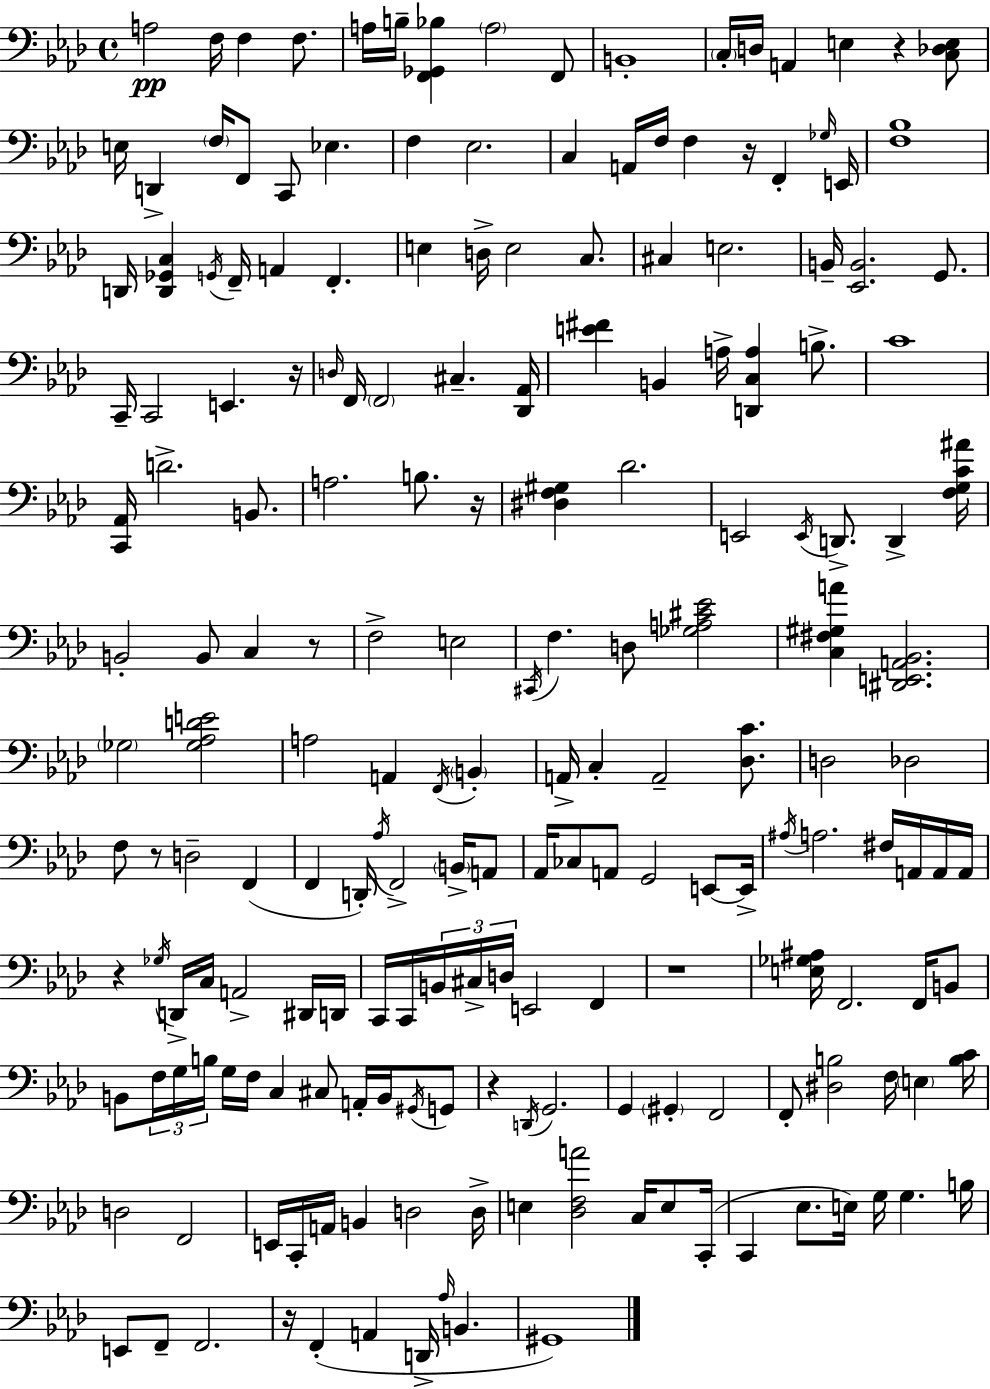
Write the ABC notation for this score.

X:1
T:
M:C
L:1/8
K:Fm clef=bass
!pp!=A,4 F,/2 F,2 F,3/2 | =A,/2 !tenuto!=B,/2 [F,,_G,,_B,]2 =A,4 F,, | .=B,,8 | .C,/2 =D,/2 =A,,2 =E,2 z2 [C,_D,=E,] |
=E,/2 !accent!=D,,2 F,/2 F,, C,, _E,3 | F,2 E,6 | C,2 =A,,/2 F,/2 F,2 z/2 .F,,2 {_G,/2} =E,,/2 | [F,B,]8 |
=D,,/2 [=D,,_G,,C,]2 {/=G,,/2} !tenuto!F,,/2 =A,,2 .F,,3 | =E,2 !accent!=D,/2 =E,4 C,3/2 | ^C,2 =E,6 | !tenuto!=B,,/2 [E,,=B,,]6 G,,3/2 |
!tenuto!C,,/2 C,,4 =E,,3 z/2 | {=D,/2} F,,/2 F,,4 !tenuto!^C,3 [_D,,A,,]/2 | [=E^F]2 =B,,2 !accent!=A,/2 [=D,,C,=A,]2 !accent!=B,3/2 | C8 |
[C,,A,,]/2 !accent!=D6 =B,,3/2 | =A,6 =B,3/2 z/2 | [^D,F,^G,]2 _D6 | =E,,4 {/=E,,/2} !accent!=D,,3/2 !accent!=D,,2 [F,G,C^A]/2 |
.=B,,4 =B,, C,2 z | !accent!F,4 =E,4 | {/^C,,/2} F,3 =D, [_G,=A,^CE]4 | [C,^F,^G,=A]2 [^D,,=E,,=A,,B,,]6 |
_G,4 [_G,A,=D=E]4 | =A,4 =A,,2 {/F,,/2} .=B,,2 | !accent!=A,,/2 .C,2 !tenuto!=A,,4 [D,C]3/2 | =D,4 _D,4 |
F, z !tenuto!=D,4 (F,,2 | F,,2 .=D,,/2) {/A,/2} !accent!F,,4 !accent!=B,,/2 =A,, | A,,/2 _C, =A,, G,,4 =E,,- !accent!=E,,/2 | {/^A,/2} =A,6 ^F,/2 =A,,/2 =A,,/2 =A,,/2 |
z2 {/_G,/2} !accent!=D,,/2 C,/2 !accent!=A,,4 ^D,,/2 =D,,/2 | C,,/2 C,,/2 (3=B,,/2 !accent!^C,/2 =D,/2 =E,,4 F,,2 | z8 | [=E,_G,^A,]/2 F,,6 F,,/2 =B,, |
=B,, (3F,/2 G,/2 =B,/2 G,/2 F,/2 C,2 ^C, .=A,,/2 =B,,/2 {/^G,,/2} =G,, | z2 {/=D,,/2} G,,6 | G,,2 .^G,,2 F,,4 | .F,, [^D,=B,]4 F,/2 =E,2 [=B,C]/2 |
=D,4 F,,4 | =E,,/2 .C,,/2 =A,,/2 =B,,2 =D,4 !accent!=D,/2 | =E,2 [D,F,=A]4 C,/2 =E, (.C,,/2 | C,,2 E,3/2 =E,/2) G,/2 G,3 =B,/2 |
=E,, !tenuto!F,, F,,6 | z/2 (.F,,2 =A,,2 !accent!=D,,/2 {_A,/2} =B,,3 | ^G,,8) |]